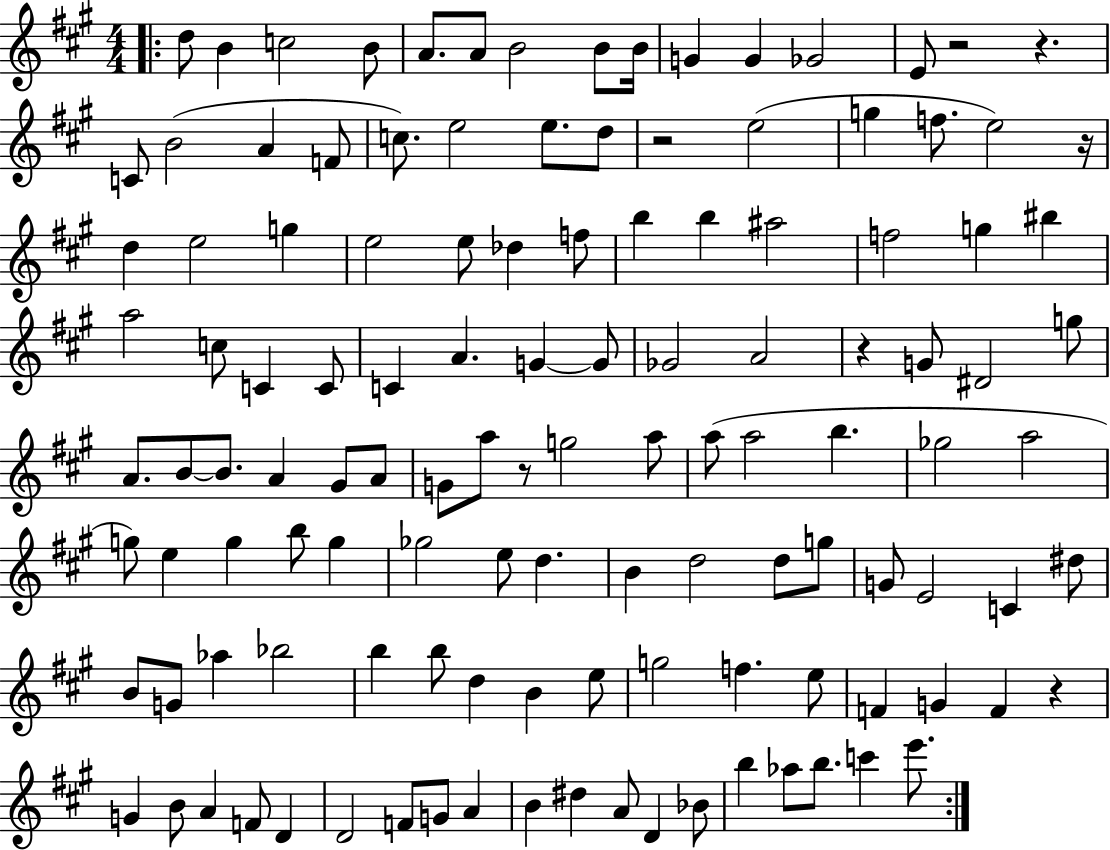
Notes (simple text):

D5/e B4/q C5/h B4/e A4/e. A4/e B4/h B4/e B4/s G4/q G4/q Gb4/h E4/e R/h R/q. C4/e B4/h A4/q F4/e C5/e. E5/h E5/e. D5/e R/h E5/h G5/q F5/e. E5/h R/s D5/q E5/h G5/q E5/h E5/e Db5/q F5/e B5/q B5/q A#5/h F5/h G5/q B#5/q A5/h C5/e C4/q C4/e C4/q A4/q. G4/q G4/e Gb4/h A4/h R/q G4/e D#4/h G5/e A4/e. B4/e B4/e. A4/q G#4/e A4/e G4/e A5/e R/e G5/h A5/e A5/e A5/h B5/q. Gb5/h A5/h G5/e E5/q G5/q B5/e G5/q Gb5/h E5/e D5/q. B4/q D5/h D5/e G5/e G4/e E4/h C4/q D#5/e B4/e G4/e Ab5/q Bb5/h B5/q B5/e D5/q B4/q E5/e G5/h F5/q. E5/e F4/q G4/q F4/q R/q G4/q B4/e A4/q F4/e D4/q D4/h F4/e G4/e A4/q B4/q D#5/q A4/e D4/q Bb4/e B5/q Ab5/e B5/e. C6/q E6/e.